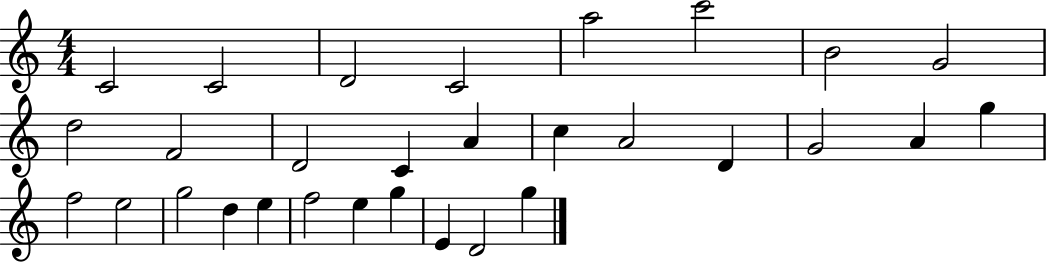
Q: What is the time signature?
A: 4/4